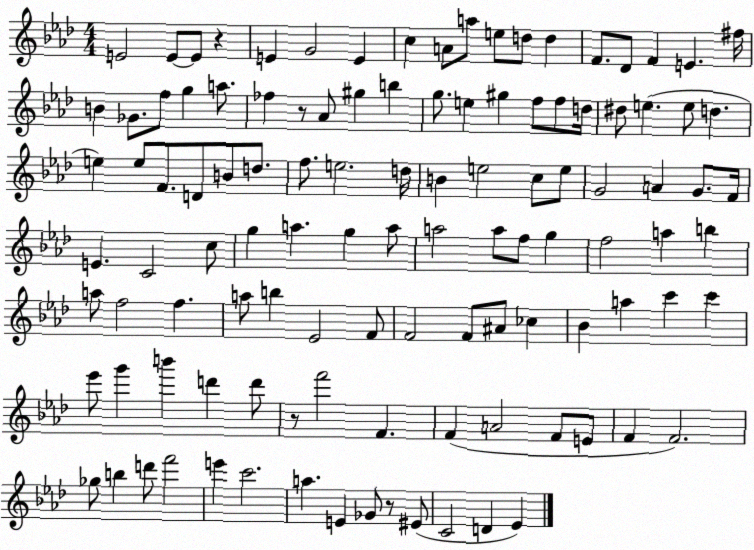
X:1
T:
M:4/4
L:1/8
K:Ab
=E4 =E- =E z2 | =E2 G4 =E2 | c2 =A =a =e =d =d2 | F3/2 D F2 =E3 ^f/2 |
=B2 _G3/2 f =g2 =a3/2 | _f2 z A ^g2 =b2 | g3/2 =e2 ^g2 f f =d/2 | ^d (=e3 =e =d3 |
=e2) =e F3/2 =D =B =d3/2 | f3/2 =e6 =d/2 | =B2 =e4 c =e | G4 =A2 G3/2 F/2 |
=E3 C4 c | g2 =a3 g2 =a | =a4 =a f g2 | f4 =a2 =b2 |
=a f4 f3 | =a =b2 E4 F | F4 F ^A _c2 | B2 =a2 c'2 c'2 |
e' g'2 =b'2 =d'2 =d' | z f'4 F3 | (F2 =A4 F =E | F2 F6) |
_g =b2 =d' f'4 | =e'2 c'6 | =a3 =E2 _G z (^E | C4 =D2 E2) |]